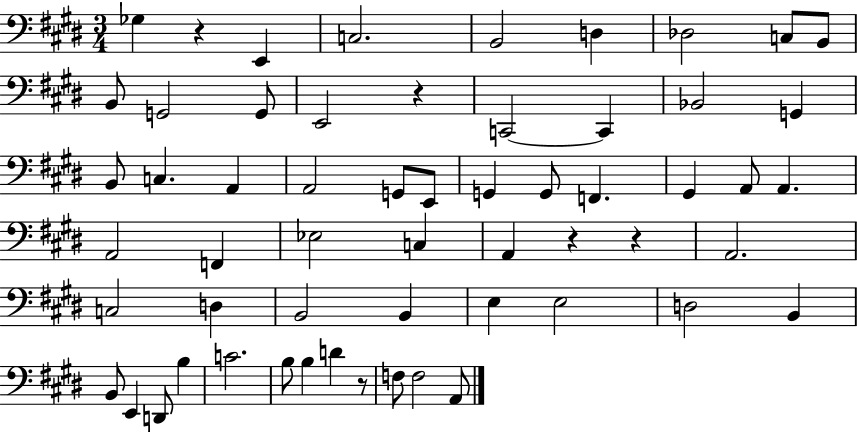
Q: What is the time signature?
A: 3/4